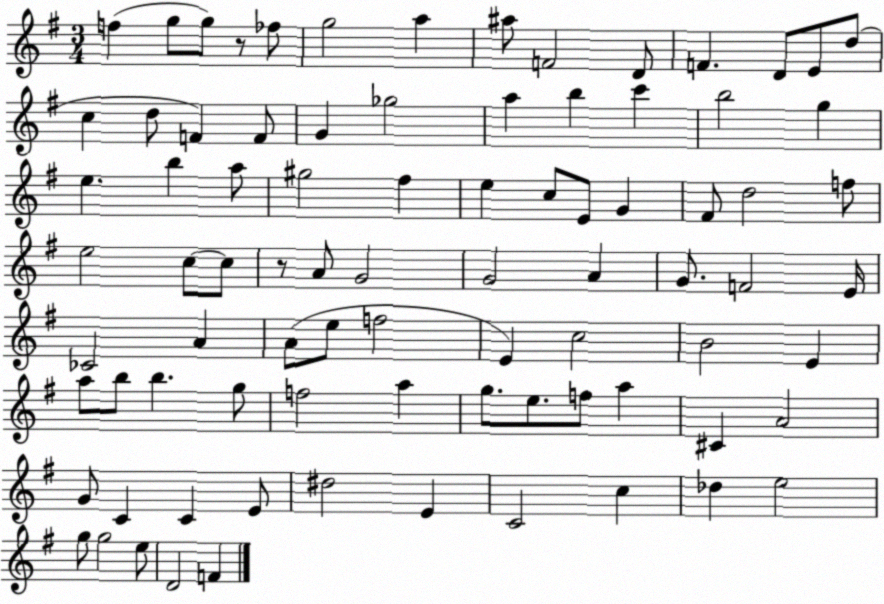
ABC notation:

X:1
T:
M:3/4
L:1/8
K:G
(=f2 g g) z _f | g4 a2 | ^a =F4 D | =F3 D E (d |
c2 d =F2) =F | G2 _g4 | a2 b2 c'2 | b4 g2 |
e3 b2 a | ^g4 f2 | e2 c E G2 | F d4 =f |
e4 c- c | z A G4 | G4 A2 | G3/2 =F4 E/2 |
_C4 A2 | (A e =f4 | E2) c4 | B4 E2 |
a b b3 g | =f4 a2 | g3/2 e3/2 =f a2 | ^C2 A4 |
G C2 C2 E | ^d4 E2 | C4 c2 | _d2 e4 |
g g4 e | D4 =F2 |]